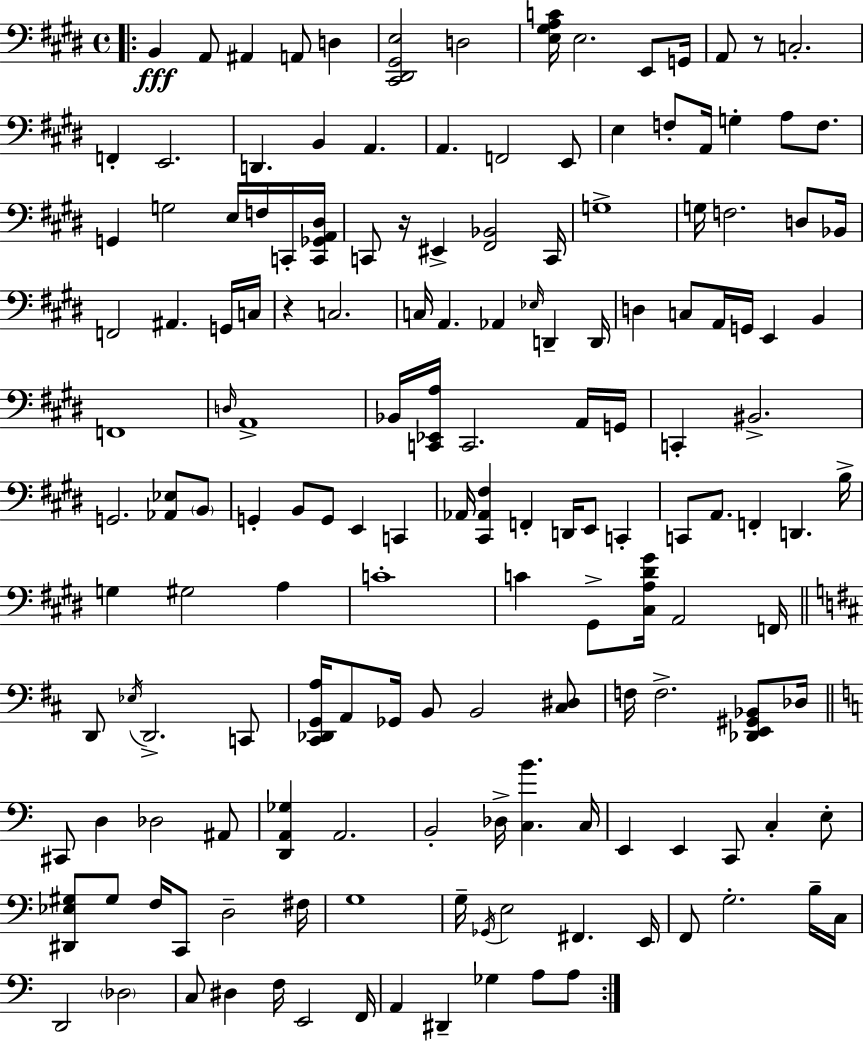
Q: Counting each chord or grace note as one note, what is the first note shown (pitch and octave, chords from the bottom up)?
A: B2